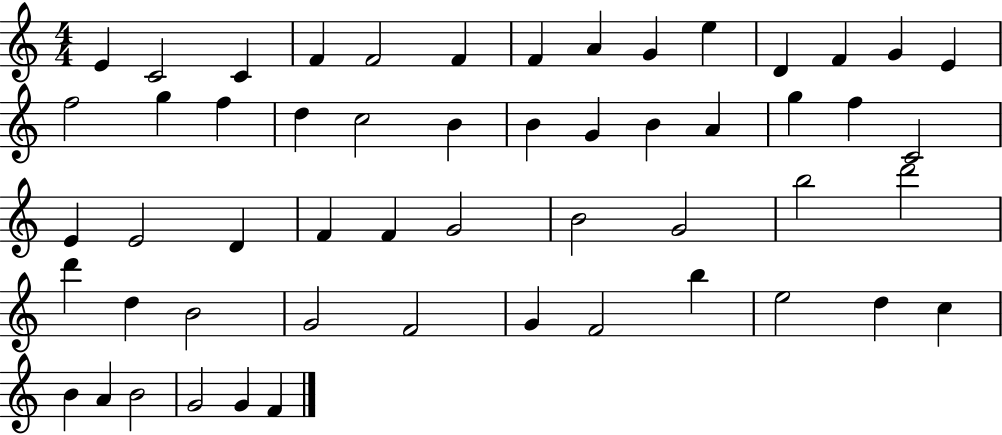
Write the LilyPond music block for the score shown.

{
  \clef treble
  \numericTimeSignature
  \time 4/4
  \key c \major
  e'4 c'2 c'4 | f'4 f'2 f'4 | f'4 a'4 g'4 e''4 | d'4 f'4 g'4 e'4 | \break f''2 g''4 f''4 | d''4 c''2 b'4 | b'4 g'4 b'4 a'4 | g''4 f''4 c'2 | \break e'4 e'2 d'4 | f'4 f'4 g'2 | b'2 g'2 | b''2 d'''2 | \break d'''4 d''4 b'2 | g'2 f'2 | g'4 f'2 b''4 | e''2 d''4 c''4 | \break b'4 a'4 b'2 | g'2 g'4 f'4 | \bar "|."
}